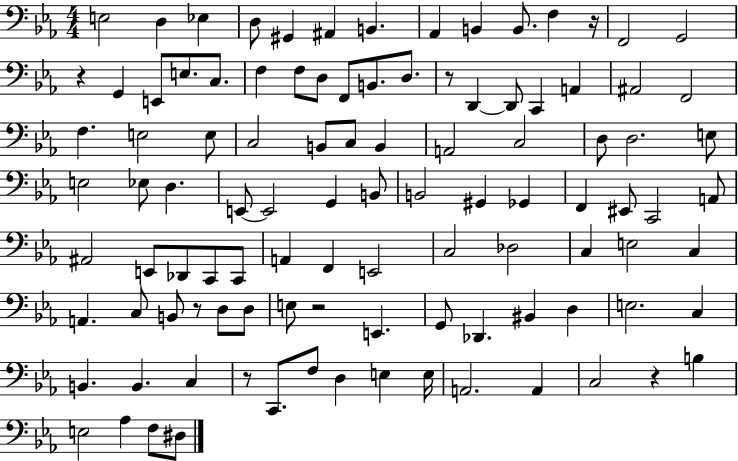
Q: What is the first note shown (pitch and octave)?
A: E3